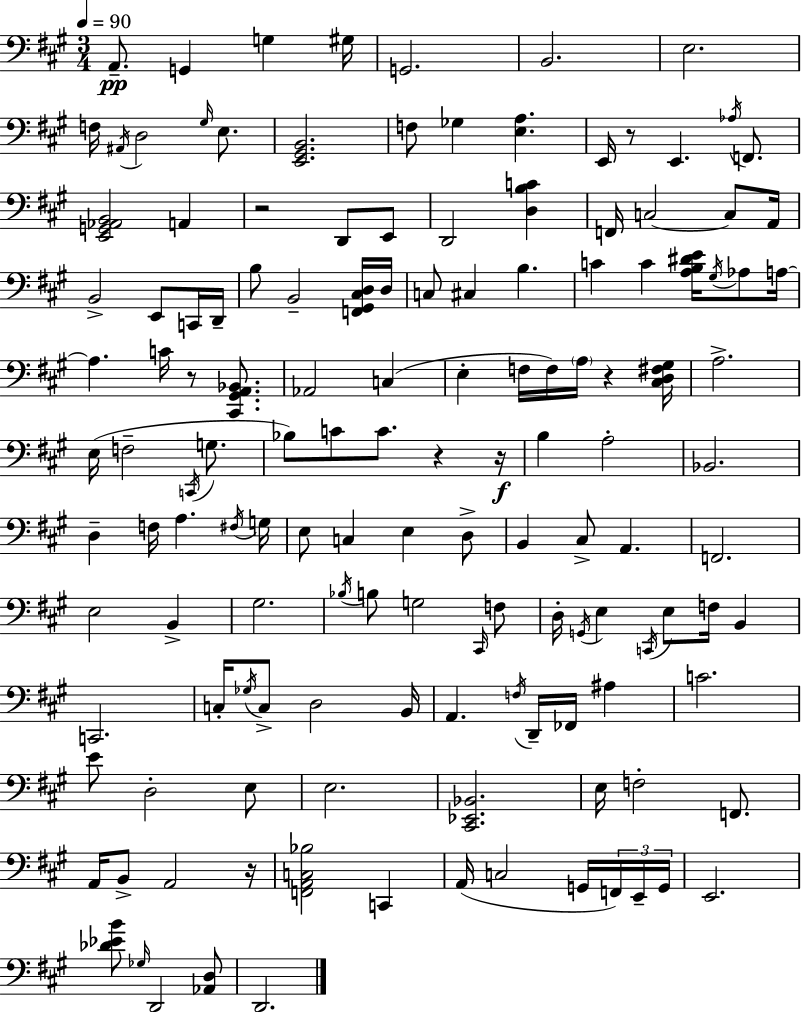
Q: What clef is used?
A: bass